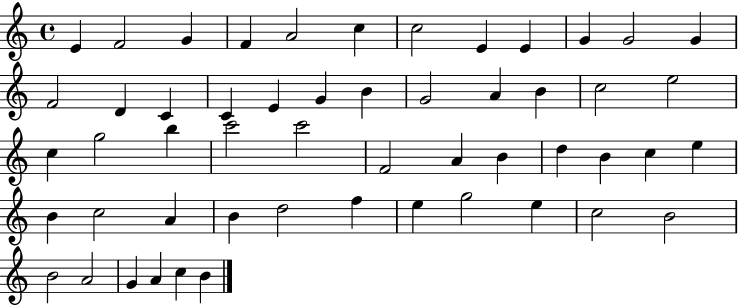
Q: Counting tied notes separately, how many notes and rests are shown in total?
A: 53